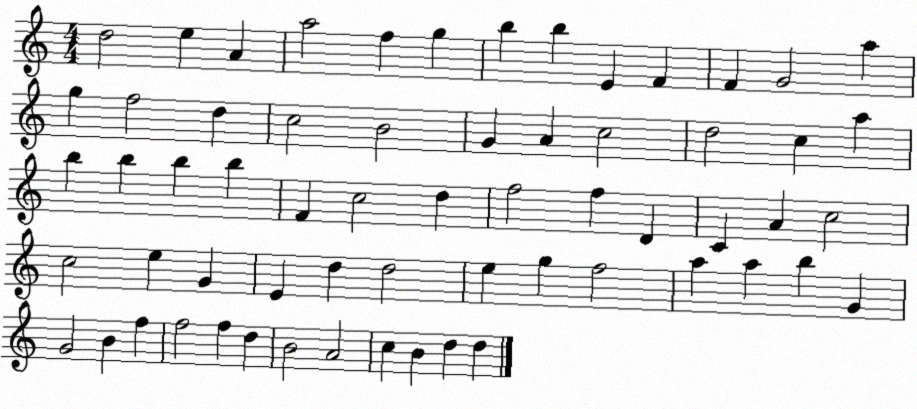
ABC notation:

X:1
T:
M:4/4
L:1/8
K:C
d4 e2 A2 | a4 f2 g2 | b2 b2 E2 F2 | F2 G4 a2 |
g2 f4 d2 | c4 B4 | G2 A2 c4 | d4 c2 a2 |
b2 b2 b2 b2 | F2 c4 d2 | f4 f2 D2 | C2 A2 c4 |
c4 e2 G2 | E2 d2 d4 | e2 g2 f4 | a2 a2 b2 G2 |
G4 B2 f2 | f4 f2 d2 | B4 A4 | c2 B2 d2 d2 |]